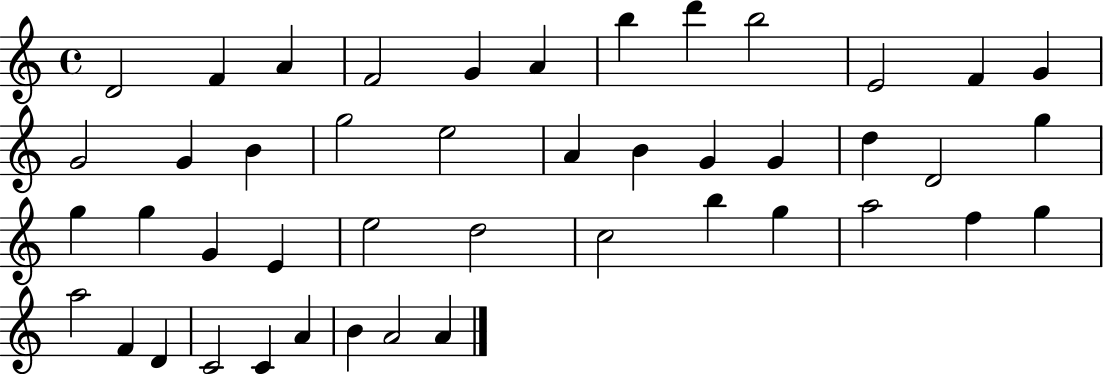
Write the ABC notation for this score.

X:1
T:
M:C
L:1/8
K:C
D4 F2 A2 | F4 G2 A2 | b2 d'2 b4 | E4 F2 G2 |
G4 G2 B2 | g4 e4 | A2 B2 G2 G2 | d2 D4 g2 |
g2 g2 G2 E2 | e4 d4 | c4 b2 g2 | a4 f2 g2 |
a4 F2 D2 | C4 C2 A2 | B2 A4 A2 |]